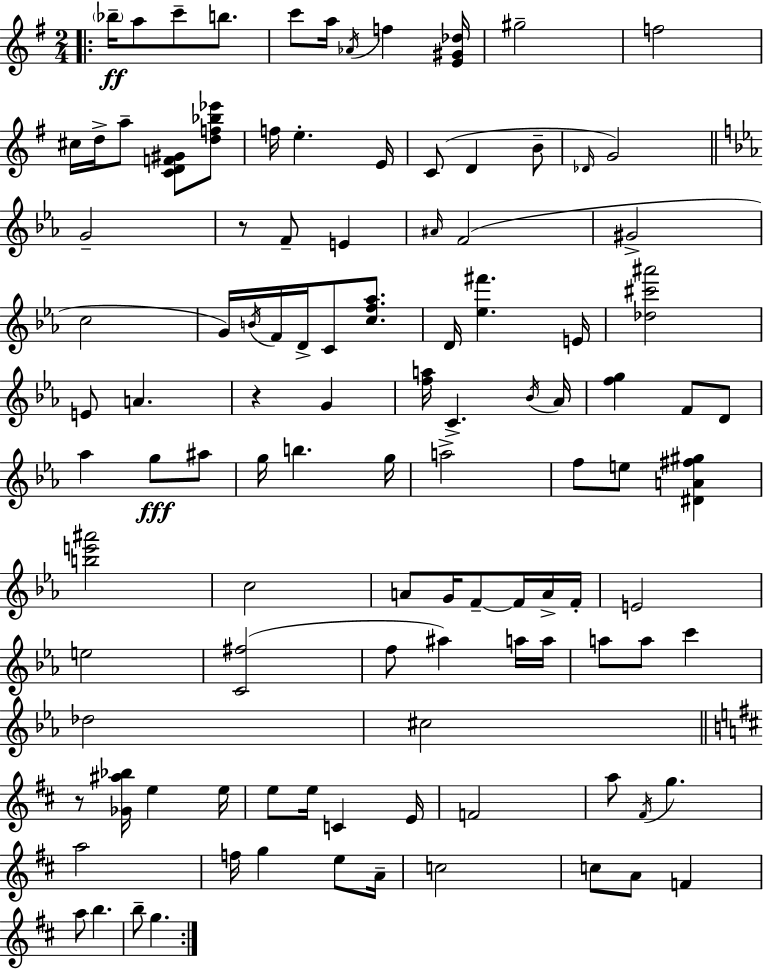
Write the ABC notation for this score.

X:1
T:
M:2/4
L:1/8
K:G
|: !ff!!tenuto!_b/2 a !tenuto!c' =b3/2 | c' a/2 {/_A/2} =f2 [E^G_d]/2 | !tenuto!^g4 | =f4 |
^c/2 !accent!d/2 !tenuto!a [=CD=F^G] [d=f_b_e'] | =f/2 .e3 E/2 | (C D2 !tenuto!B | {_D/2} G4) ||
K:Cm
!tenuto!G4 | z !tenuto!F =E2 | {^A/2} (F4 | !accent!^G4 |
c4 | G/2) {/=B/2} F/2 !accent!D/2 C [cfa]3/2 | D/2 [e^f']3 =E/2 | [_d^c'^a']4 |
=E =A3 | z2 G2 | [f=a]/2 !accent!C3 {/B/2} _A/2 | [fg]2 F D |
a2 !fff!g ^a | g/2 =b3 g/2 | !accent!=a4 | f =e [^D=A^f^g]2 |
[=b=e'^a']4 | c4 | =A G/2 !tenuto!F- F/2 !accent!=A/2 .F/2 | =E4 |
=e4 | ([C^f]4 | f ^a2) =a/2 =a/2 | =a =a c'2 |
_d4 | ^c4 ||
K:D
z [_G^a_b]/2 e2 e/2 | e e/2 =C2 E/2 | =F4 | a {/F/2} g3 |
a4 | =f/2 g2 e !tenuto!A/2 | =c4 | =c A =F2 |
a b3 | !tenuto!b g3 :|